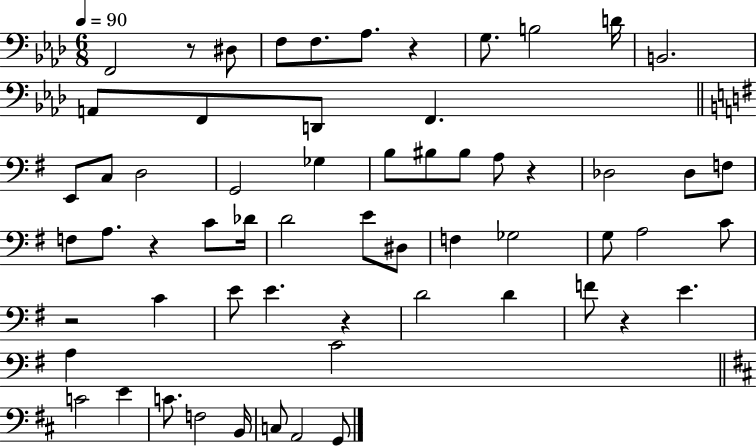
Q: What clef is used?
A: bass